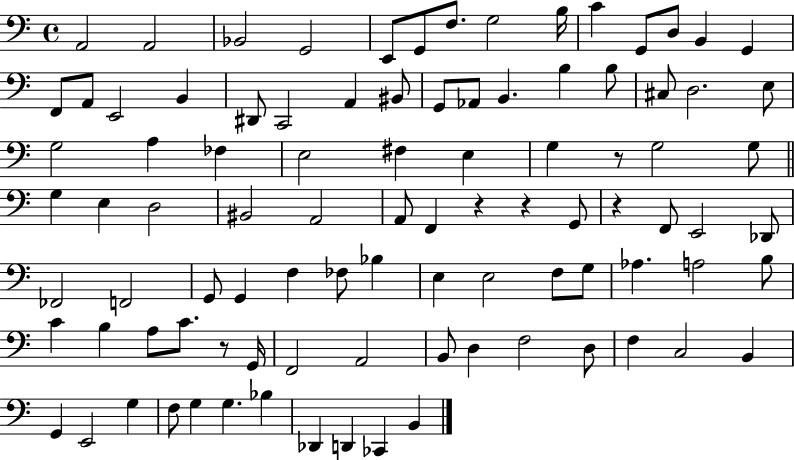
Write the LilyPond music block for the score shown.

{
  \clef bass
  \time 4/4
  \defaultTimeSignature
  \key c \major
  a,2 a,2 | bes,2 g,2 | e,8 g,8 f8. g2 b16 | c'4 g,8 d8 b,4 g,4 | \break f,8 a,8 e,2 b,4 | dis,8 c,2 a,4 bis,8 | g,8 aes,8 b,4. b4 b8 | cis8 d2. e8 | \break g2 a4 fes4 | e2 fis4 e4 | g4 r8 g2 g8 | \bar "||" \break \key a \minor g4 e4 d2 | bis,2 a,2 | a,8 f,4 r4 r4 g,8 | r4 f,8 e,2 des,8 | \break fes,2 f,2 | g,8 g,4 f4 fes8 bes4 | e4 e2 f8 g8 | aes4. a2 b8 | \break c'4 b4 a8 c'8. r8 g,16 | f,2 a,2 | b,8 d4 f2 d8 | f4 c2 b,4 | \break g,4 e,2 g4 | f8 g4 g4. bes4 | des,4 d,4 ces,4 b,4 | \bar "|."
}